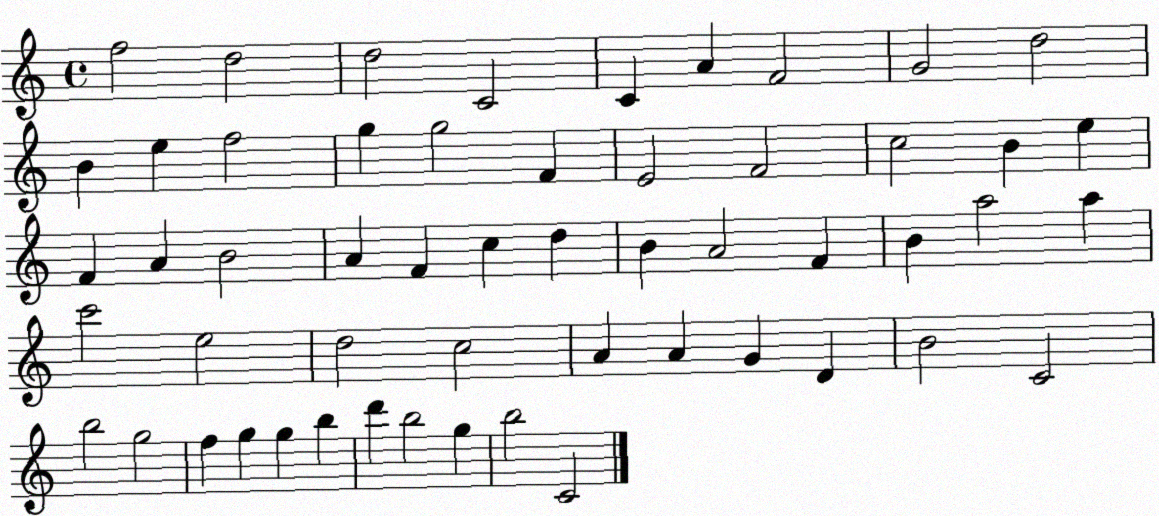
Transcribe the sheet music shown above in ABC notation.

X:1
T:
M:C
L:1/8
K:C
f4 d4 | d4 C4 | C2 A2 F4 | G4 d4 |
B2 e2 f4 | g2 g4 F2 | E4 F4 | c4 B2 e2 |
F2 A2 B4 | A2 F2 c2 d2 | B2 A4 F2 | B2 a4 a2 |
c'4 e4 | d4 c4 | A2 A2 G2 D2 | B4 C4 |
b4 g4 | f2 g2 g2 b2 | d'2 b4 g2 | b4 C4 |]